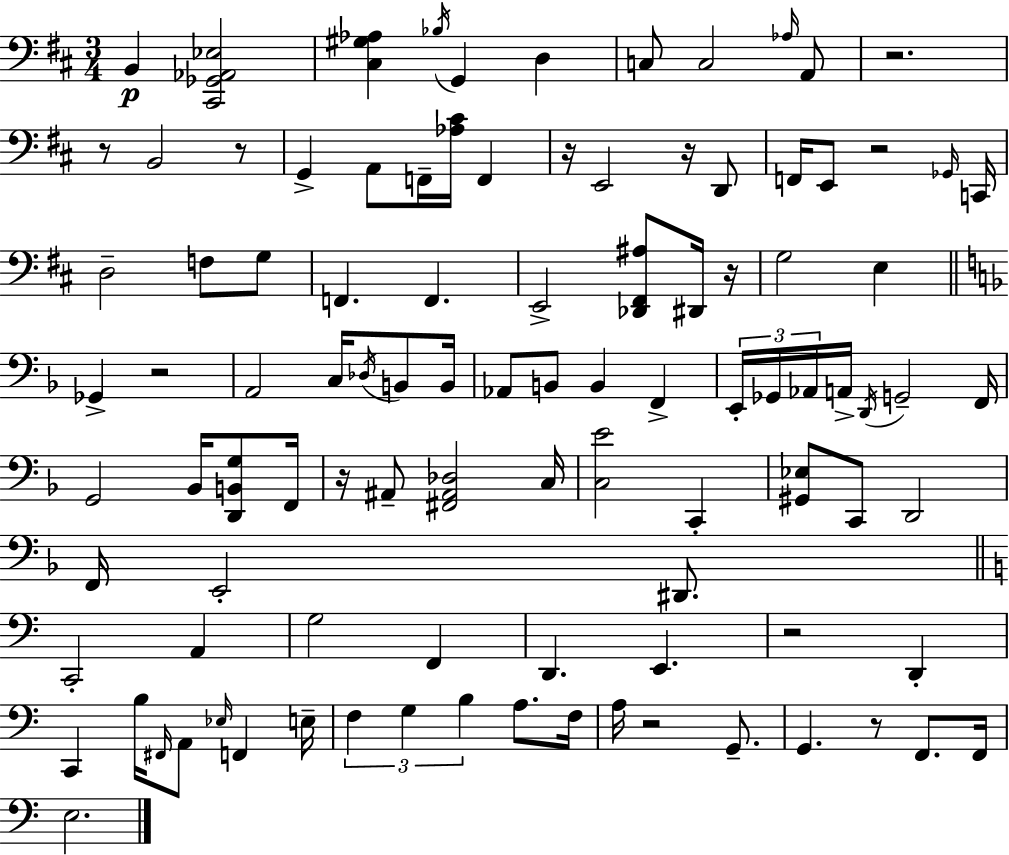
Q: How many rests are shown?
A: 12